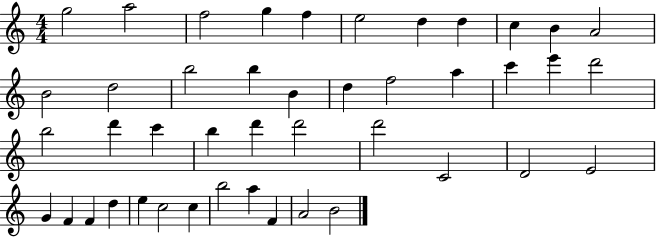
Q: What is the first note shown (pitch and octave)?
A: G5